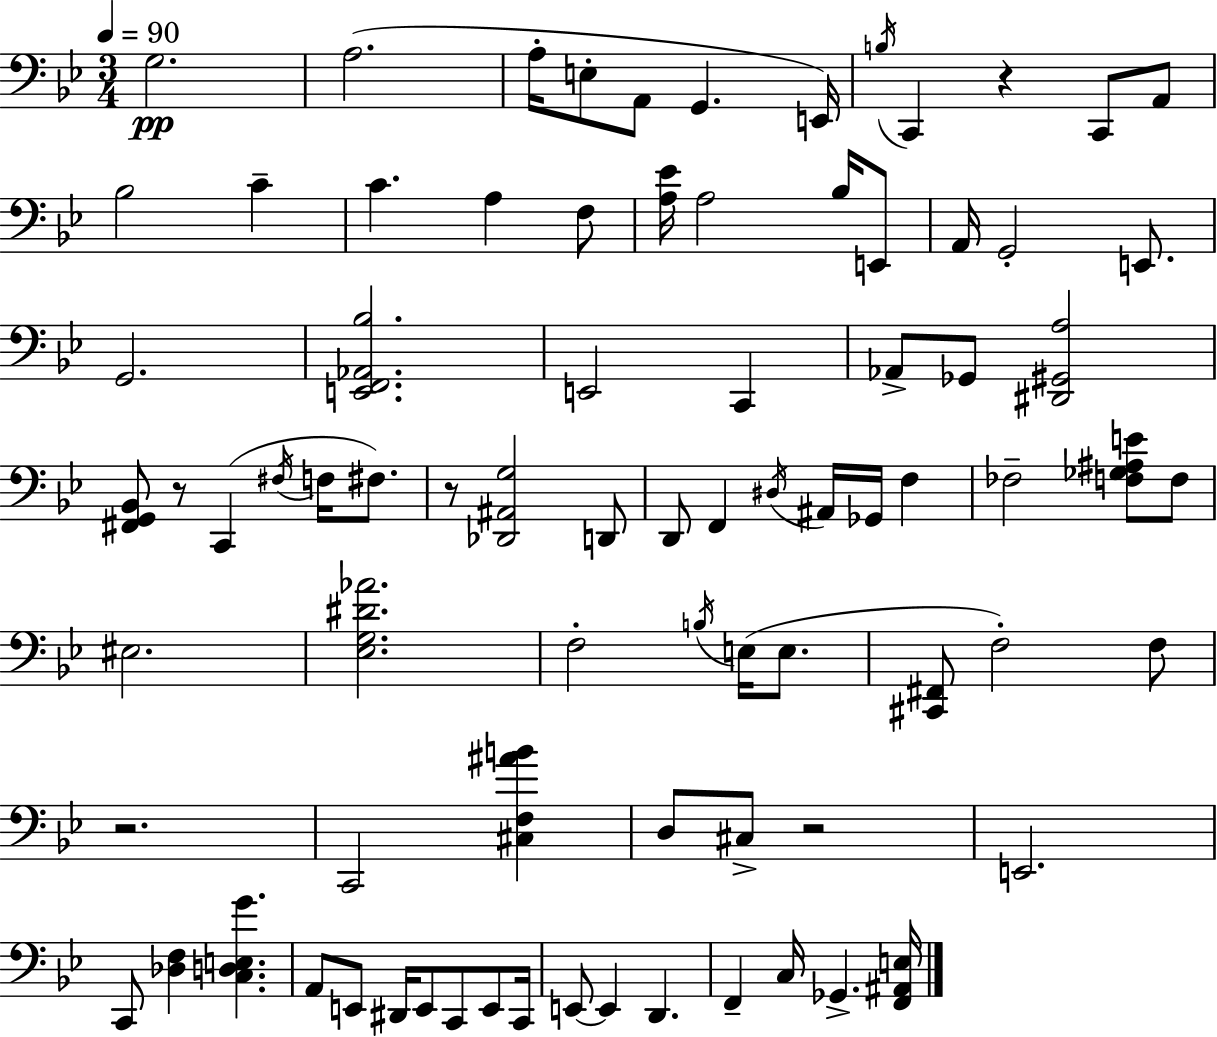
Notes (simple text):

G3/h. A3/h. A3/s E3/e A2/e G2/q. E2/s {B3/s} C2/q R/q C2/e A2/e Bb3/h C4/q C4/q. A3/q F3/e [A3,Eb4]/s A3/h Bb3/s E2/e A2/s G2/h E2/e. G2/h. [E2,F2,Ab2,Bb3]/h. E2/h C2/q Ab2/e Gb2/e [D#2,G#2,A3]/h [F#2,G2,Bb2]/e R/e C2/q {F#3/s} F3/s F#3/e. R/e [Db2,A#2,G3]/h D2/e D2/e F2/q {D#3/s} A#2/s Gb2/s F3/q Fb3/h [F3,Gb3,A#3,E4]/e F3/e E#3/h. [Eb3,G3,D#4,Ab4]/h. F3/h {B3/s} E3/s E3/e. [C#2,F#2]/e F3/h F3/e R/h. C2/h [C#3,F3,A#4,B4]/q D3/e C#3/e R/h E2/h. C2/e [Db3,F3]/q [C3,D3,E3,G4]/q. A2/e E2/e D#2/s E2/e C2/e E2/e C2/s E2/e E2/q D2/q. F2/q C3/s Gb2/q. [F2,A#2,E3]/s